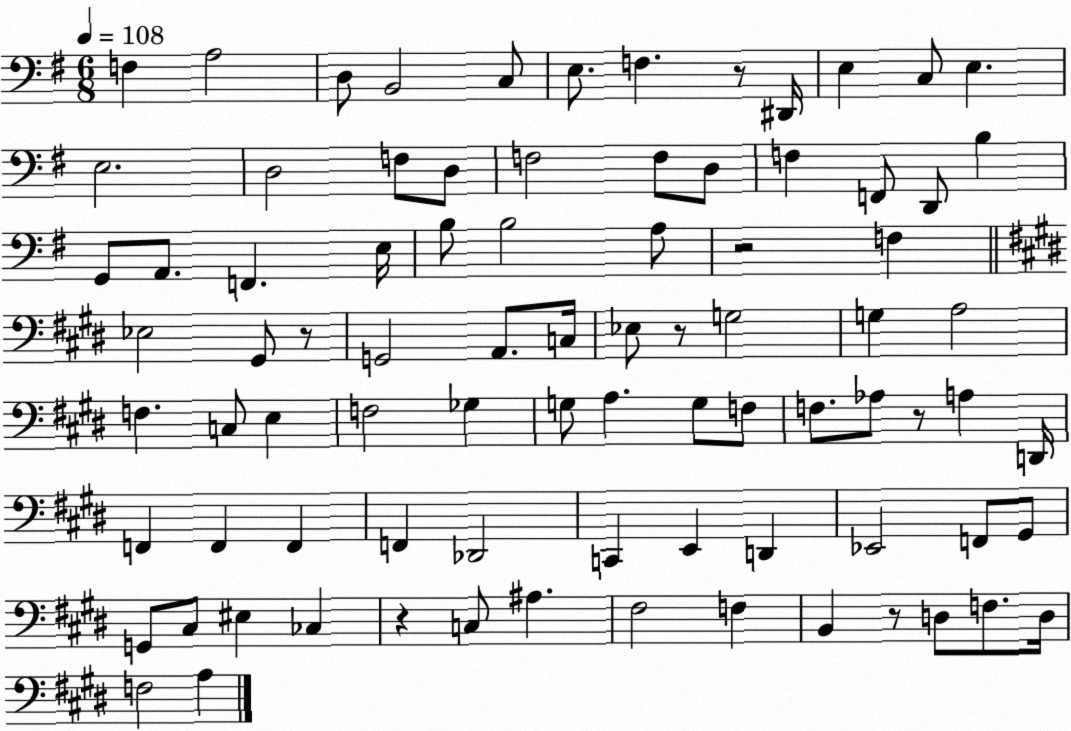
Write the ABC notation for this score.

X:1
T:
M:6/8
L:1/8
Q:1/4=108
K:G clef=bass
=F,2 A,4 | D, B,,4 C, | E,3/2 =F,3 z ^D,,/2 | E,2 C, E,3 |
E,6 | D,4 =F, D, | =F,4 =F, D, | =F,2 =F,, D,, B,2 |
G,, A,,3/2 =F,,3 E,/2 | B, B,4 A, | z4 =F,2 ||
K:E clef=bass
_E,4 G,, z | =G,,4 A,,3/2 =C,/2 | _E, z =G,4 | =G,2 A,4 |
=F,3 =C, E,2 | =F,4 _G,2 | =G, A,3 =G, =F, | =F,3/2 _A, z =A,2 =D,,/2 |
=F,,2 =F,,2 =F,,2 | =F,,2 _D,,4 | =C,,2 E,,2 =D,,2 | _E,,4 =F,, G,, |
=G,, C, ^E,2 _C,2 | z2 =C, ^A,3 | F,4 =F,2 | B,,2 z =D, =F,3/2 =D,/2 |
=F,4 A,2 |]